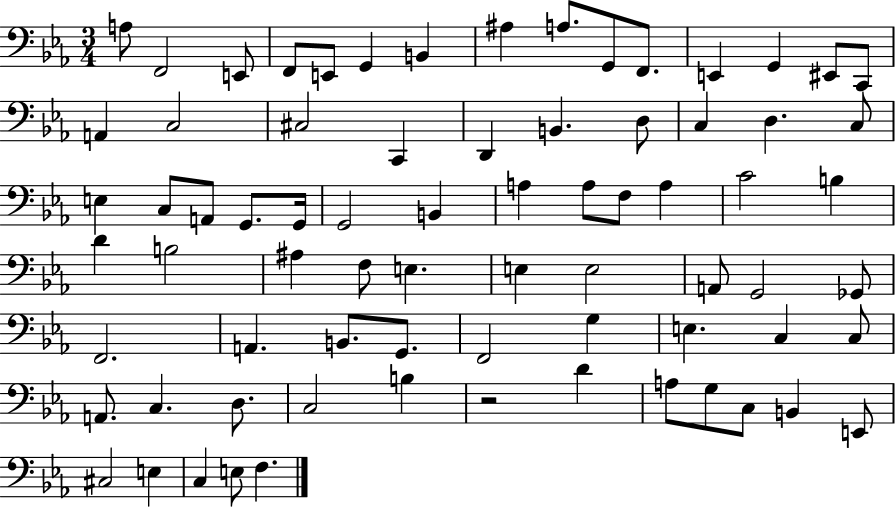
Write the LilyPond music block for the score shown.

{
  \clef bass
  \numericTimeSignature
  \time 3/4
  \key ees \major
  a8 f,2 e,8 | f,8 e,8 g,4 b,4 | ais4 a8. g,8 f,8. | e,4 g,4 eis,8 c,8 | \break a,4 c2 | cis2 c,4 | d,4 b,4. d8 | c4 d4. c8 | \break e4 c8 a,8 g,8. g,16 | g,2 b,4 | a4 a8 f8 a4 | c'2 b4 | \break d'4 b2 | ais4 f8 e4. | e4 e2 | a,8 g,2 ges,8 | \break f,2. | a,4. b,8. g,8. | f,2 g4 | e4. c4 c8 | \break a,8. c4. d8. | c2 b4 | r2 d'4 | a8 g8 c8 b,4 e,8 | \break cis2 e4 | c4 e8 f4. | \bar "|."
}